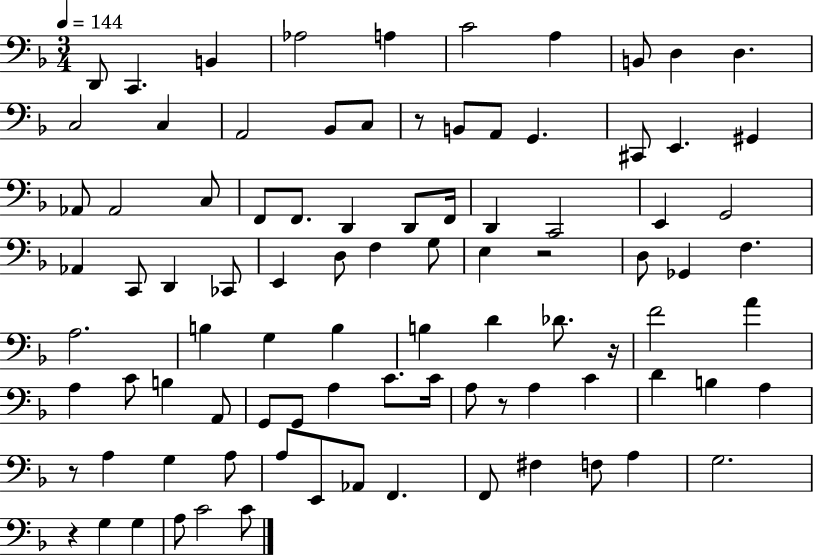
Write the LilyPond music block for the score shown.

{
  \clef bass
  \numericTimeSignature
  \time 3/4
  \key f \major
  \tempo 4 = 144
  d,8 c,4. b,4 | aes2 a4 | c'2 a4 | b,8 d4 d4. | \break c2 c4 | a,2 bes,8 c8 | r8 b,8 a,8 g,4. | cis,8 e,4. gis,4 | \break aes,8 aes,2 c8 | f,8 f,8. d,4 d,8 f,16 | d,4 c,2 | e,4 g,2 | \break aes,4 c,8 d,4 ces,8 | e,4 d8 f4 g8 | e4 r2 | d8 ges,4 f4. | \break a2. | b4 g4 b4 | b4 d'4 des'8. r16 | f'2 a'4 | \break a4 c'8 b4 a,8 | g,8 g,8 a4 c'8. c'16 | a8 r8 a4 c'4 | d'4 b4 a4 | \break r8 a4 g4 a8 | a8 e,8 aes,8 f,4. | f,8 fis4 f8 a4 | g2. | \break r4 g4 g4 | a8 c'2 c'8 | \bar "|."
}